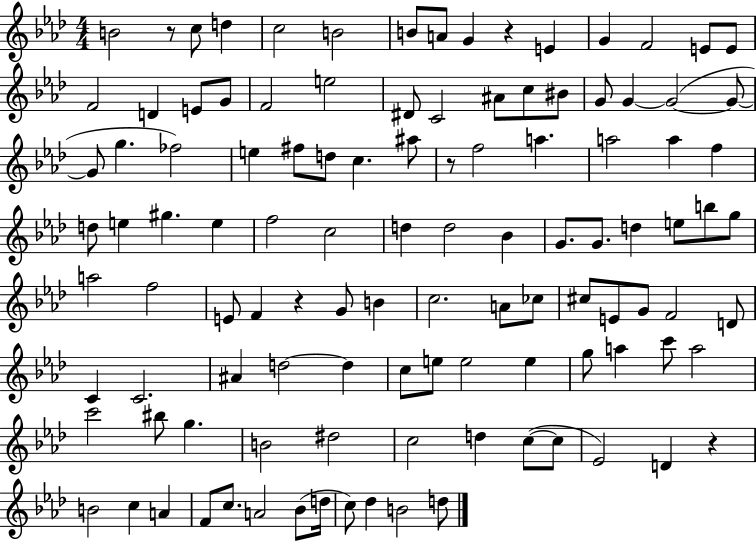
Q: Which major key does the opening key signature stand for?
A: Ab major